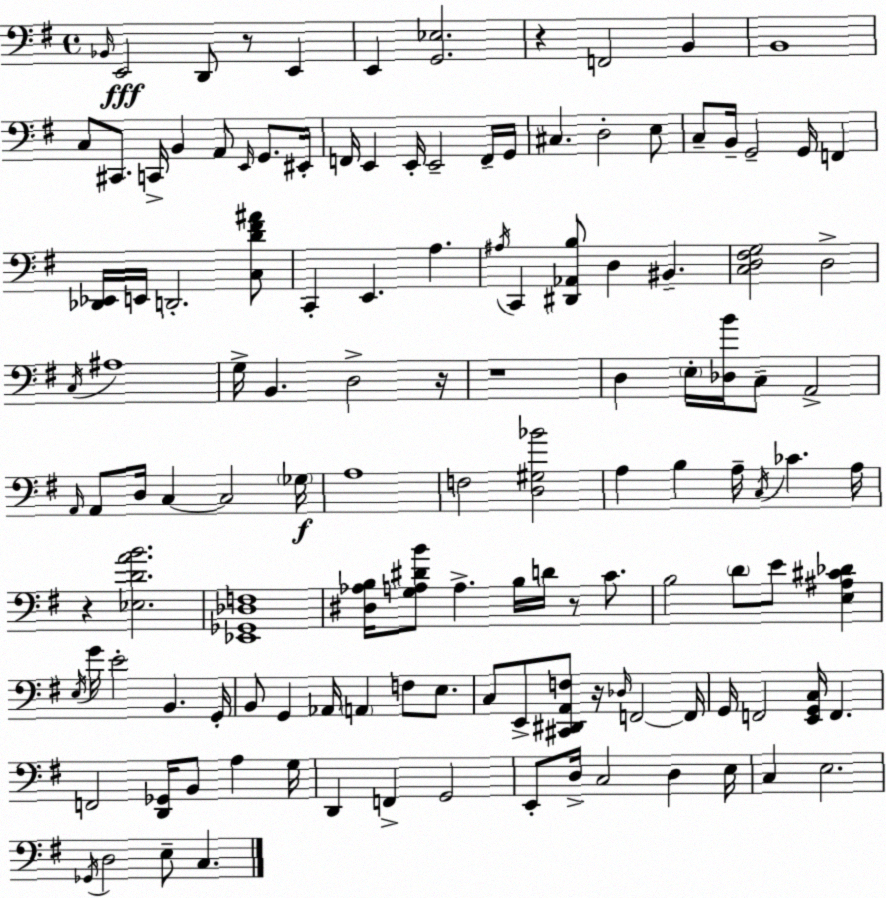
X:1
T:
M:C
L:1/8
K:Em clef=bass
{_B,,/2} !fff!E,,4 D,, z E,,2 | E,,2 [G,,_E,]6 | z2 =F,,4 B,,2 | B,,8 |
C, ^C,,3/2 !accent!=C,,/2 B,,2 A,, {E,,/2} G,,3/2 .^E,,/2 | =F,,/2 E,,2 .E,,/2 !tenuto!E,,4 !tenuto!=F,,/2 G,,/2 | ^C,3 .D,4 E, | !tenuto!C, !tenuto!B,,/2 !tenuto!G,,4 G,,/2 =F,,2 |
[_D,,_E,,]/2 =E,,/2 .=D,,6 [C,=DF^A] | .C,,2 E,,3 A,3 | {/^A,/2} C,,2 [^D,,_A,,B,] =D,2 !tenuto!^B,,3 | [C,D,F,G,]4 !accent!D,4 |
{/C,/2} ^A,8 | !accent!G,/2 B,,3 !accent!D,4 z/2 | z8 | D,2 .E,/2 [_D,B]/2 !tenuto!C, !accent!A,,4 |
{A,,/2} A,, D,/2 C,2- C,4 !f!_G,/2 | A,8 | =F,4 [D,^G,_B]4 | A,2 B,2 !tenuto!A,/2 {/C,/2} _C3 A,/2 |
z2 [_E,DAB]6 | [_E,,_G,,_D,=F,]8 | [^D,_A,B,]/2 [G,=A,^DB] !accent!=A,3 B,/2 =D/2 z C3/2 | B,4 D E [E,^A,^C_D]2 |
{/E,/2} G/2 .E4 B,,3 .G,,/2 | B,, G,,2 _A,,/2 =A,,2 =F, E,3/2 | C, !accent!E,, [^C,,^D,,A,,=F,] z/2 {_D,/2} =F,,4- =F,,/2 | G,,/2 =F,,4 [E,,G,,C,]/2 =F,,3 |
=F,,4 [D,,_G,,]/2 B,, A,2 =G,/2 | D,,2 !accent!=F,,2 G,,4 | .E,, !accent!D,/2 C,4 D,2 E,/2 | C,2 E,6 |
{/_G,,/2} D,4 !tenuto!E, C,3 |]